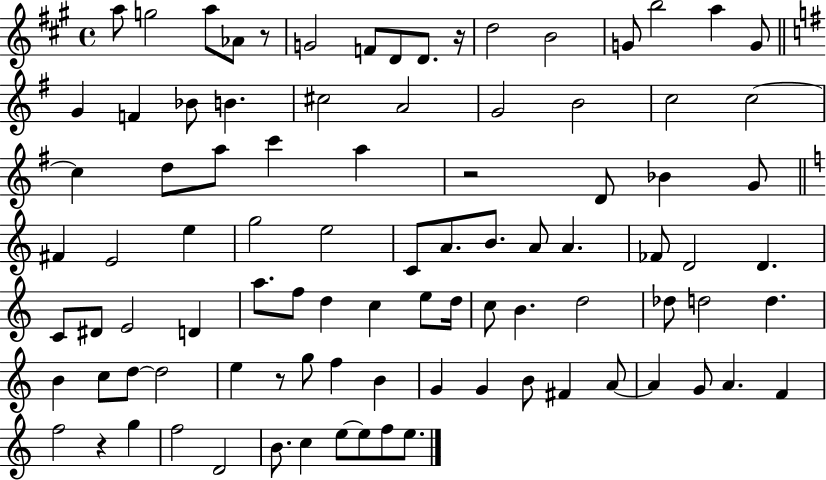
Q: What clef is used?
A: treble